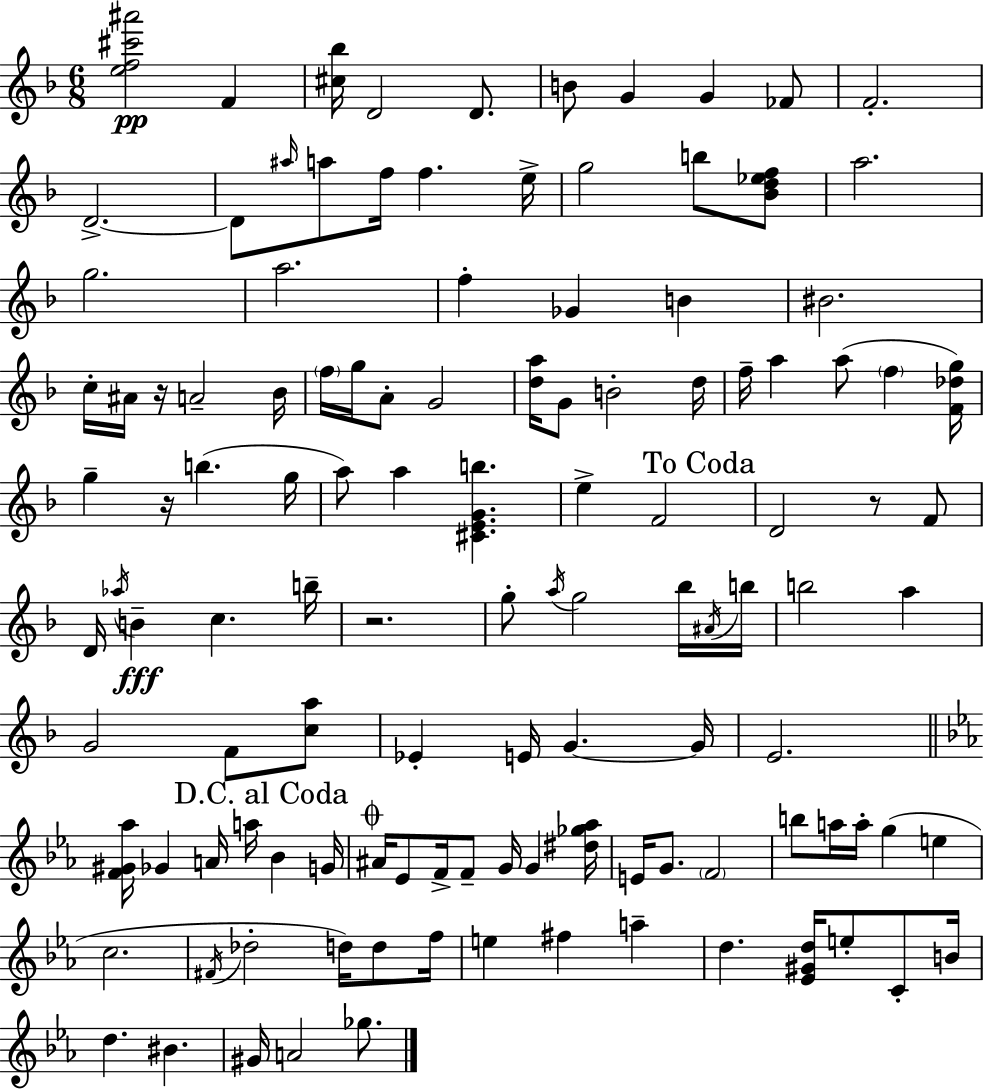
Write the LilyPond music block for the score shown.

{
  \clef treble
  \numericTimeSignature
  \time 6/8
  \key d \minor
  <e'' f'' cis''' ais'''>2\pp f'4 | <cis'' bes''>16 d'2 d'8. | b'8 g'4 g'4 fes'8 | f'2.-. | \break d'2.->~ | d'8 \grace { ais''16 } a''8 f''16 f''4. e''16-> | g''2 b''8 <bes' d'' ees'' f''>8 | a''2. | \break g''2. | a''2. | f''4-. ges'4 b'4 | bis'2. | \break c''16-. ais'16 r16 a'2-- bes'16 | \parenthesize f''16 g''16 a'8-. g'2 | <d'' a''>16 g'8 b'2-. d''16 | f''16-- a''4 a''8( \parenthesize f''4 <f' des'' g''>16) | \break g''4-- r16 b''4.( g''16 | a''8) a''4 <cis' e' g' b''>4. | e''4-> f'2 | \once \override Score.RehearsalMark.break-visibility = #begin-of-line-invisible \once \override Score.RehearsalMark.self-alignment-X = #RIGHT \mark "To Coda" d'2 r8 f'8 | \break d'16 \acciaccatura { aes''16 } b'4--\fff c''4. b''16-- | r2. | g''8-. \acciaccatura { a''16 } g''2 bes''16 \acciaccatura { ais'16 } b''16 | b''2 a''4 | \break g'2 f'8 <c'' a''>8 | ees'4-. e'16 g'4.~ g'16 | e'2. | \bar "||" \break \key ees \major <f' gis' aes''>16 ges'4 a'16 a''16 bes'4 g'16 | \once \override Score.RehearsalMark.break-visibility = #begin-of-line-invisible \once \override Score.RehearsalMark.self-alignment-X = #RIGHT \mark "D.C. al Coda" <>^\markup { \musicglyph "scripts.coda" } ais'16 ees'8 f'16-> f'8-- g'16 g'4 <dis'' ges'' aes''>16 | e'16 g'8. \parenthesize f'2 | b''8 a''16 a''16-. g''4( e''4 | \break c''2. | \acciaccatura { fis'16 } des''2-. d''16) d''8 f''16 | e''4 fis''4 a''4-- | d''4. <ees' gis' d''>16 e''8-. c'8-. b'16 | \break d''4. bis'4. | gis'16 a'2 ges''8. | \bar "|."
}